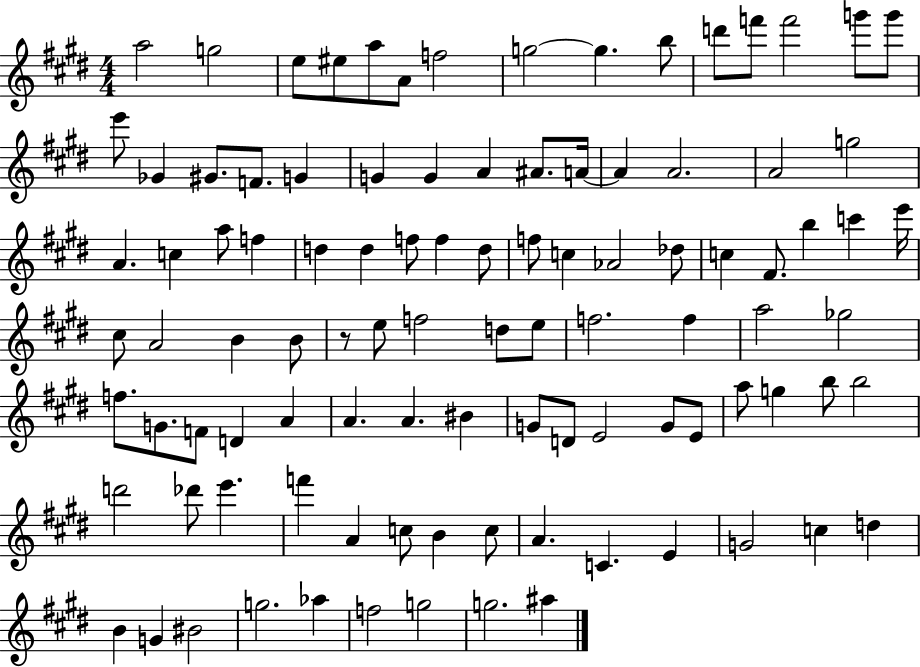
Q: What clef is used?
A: treble